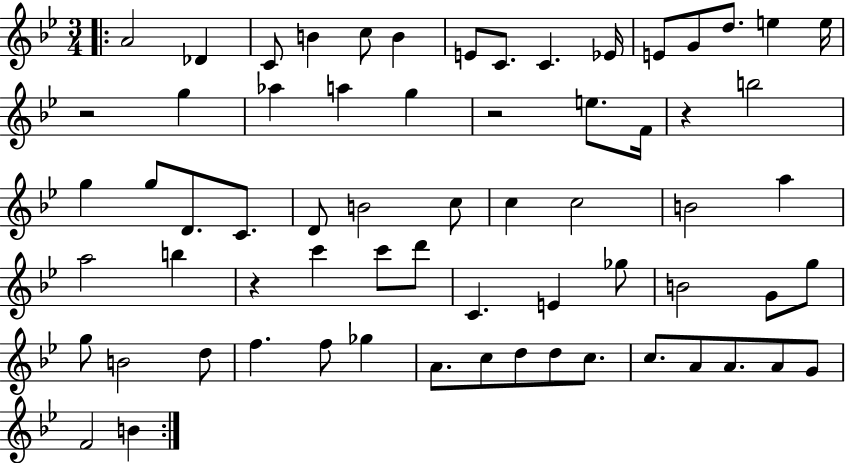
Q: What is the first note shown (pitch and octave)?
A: A4